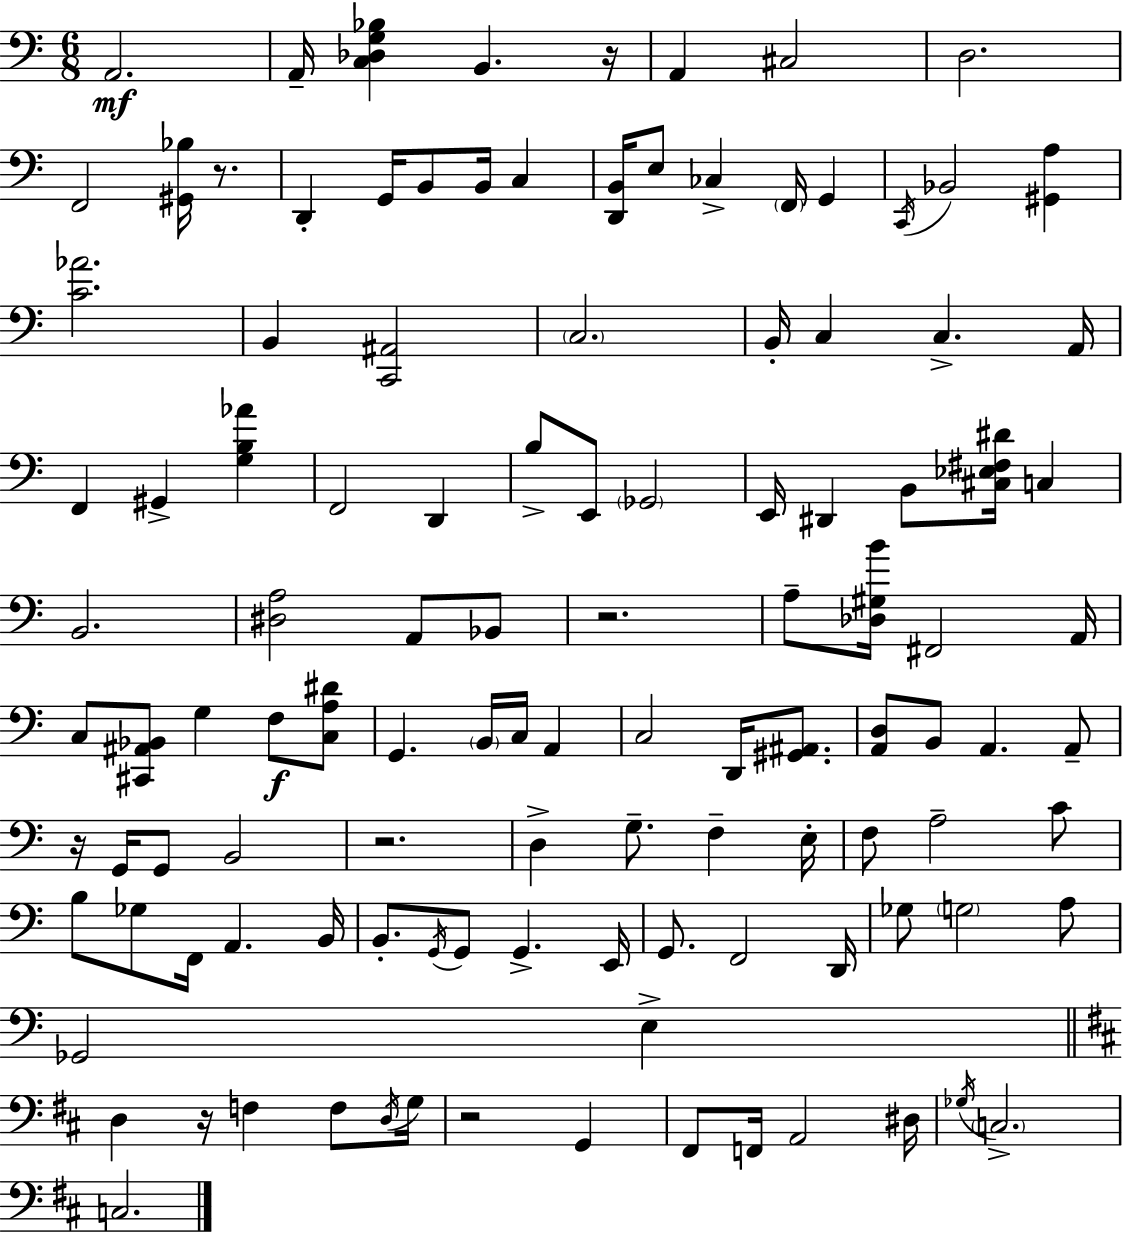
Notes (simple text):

A2/h. A2/s [C3,Db3,G3,Bb3]/q B2/q. R/s A2/q C#3/h D3/h. F2/h [G#2,Bb3]/s R/e. D2/q G2/s B2/e B2/s C3/q [D2,B2]/s E3/e Cb3/q F2/s G2/q {C2/s} Bb2/h [G#2,A3]/q [C4,Ab4]/h. B2/q [C2,A#2]/h C3/h. B2/s C3/q C3/q. A2/s F2/q G#2/q [G3,B3,Ab4]/q F2/h D2/q B3/e E2/e Gb2/h E2/s D#2/q B2/e [C#3,Eb3,F#3,D#4]/s C3/q B2/h. [D#3,A3]/h A2/e Bb2/e R/h. A3/e [Db3,G#3,B4]/s F#2/h A2/s C3/e [C#2,A#2,Bb2]/e G3/q F3/e [C3,A3,D#4]/e G2/q. B2/s C3/s A2/q C3/h D2/s [G#2,A#2]/e. [A2,D3]/e B2/e A2/q. A2/e R/s G2/s G2/e B2/h R/h. D3/q G3/e. F3/q E3/s F3/e A3/h C4/e B3/e Gb3/e F2/s A2/q. B2/s B2/e. {G2/s} G2/e G2/q. E2/s G2/e. F2/h D2/s Gb3/e G3/h A3/e Gb2/h E3/q D3/q R/s F3/q F3/e {D3/s} G3/s R/h G2/q F#2/e F2/s A2/h D#3/s {Gb3/s} C3/h. C3/h.